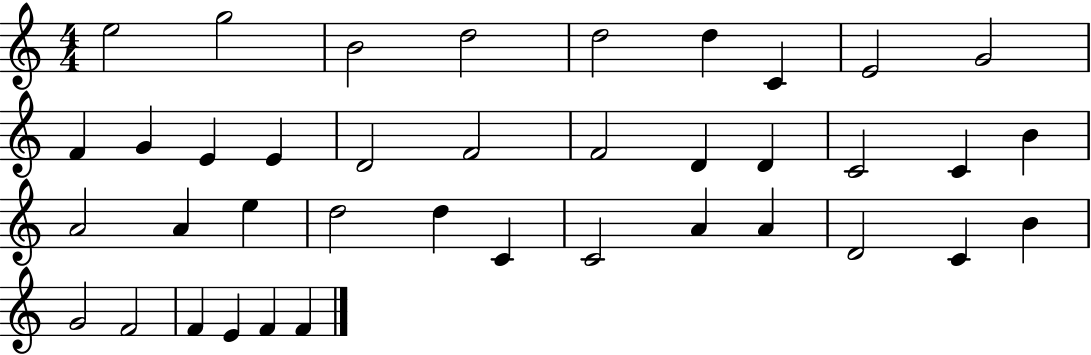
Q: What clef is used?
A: treble